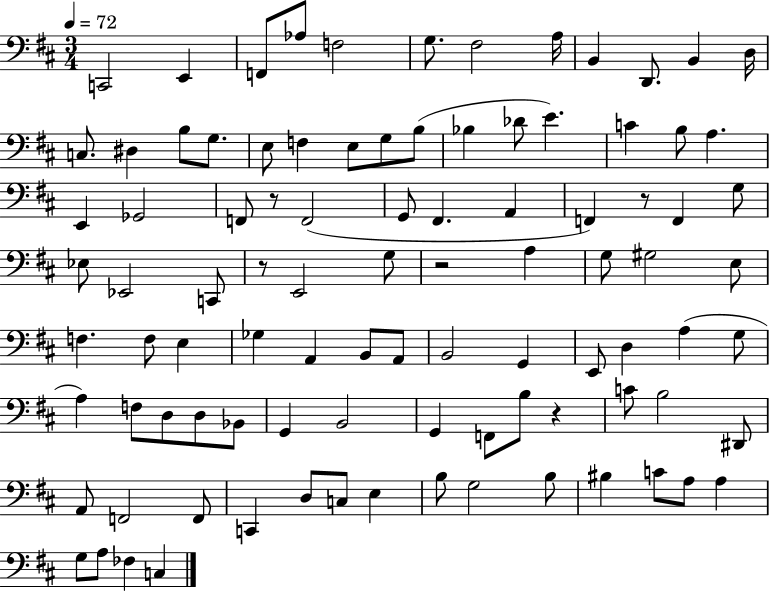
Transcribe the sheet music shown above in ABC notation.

X:1
T:
M:3/4
L:1/8
Q:1/4=72
K:D clef=bass
=C,,4 E,,2 | =F,, _A, =F,4 | G,3/2 F,4 A,/2 | B,,2 D,,3/2 B,,2 D,/2 |
=C,3/2 ^D,2 B, G,3/2 | E, =F,2 E, G, (B, | _B,2 _D E3) | =C2 B, A,3 |
E,,2 _G,,4 | =F,, z (=F,,4 | G,, F,,3 A,,2 | =F,,2) z =F,,2 G, |
_E, _E,,4 =C,, | z E,,4 G, | z4 A,2 | G, ^G,4 E, |
=F,3 =F, E,2 | _G,2 A,,2 B,, A,, | B,,4 G,,2 | E,, D,2 (A,2 G, |
A,2) =F, D, D, _B,, | G,,2 B,,4 | G,,2 =F,, B, z2 | =C B,4 ^D,, |
A,, =F,,4 =F,, | =C,,2 D, =C, E,2 | B, G,4 B, | ^B,2 =C A, A,2 |
G, A, _F,2 =C,2 |]